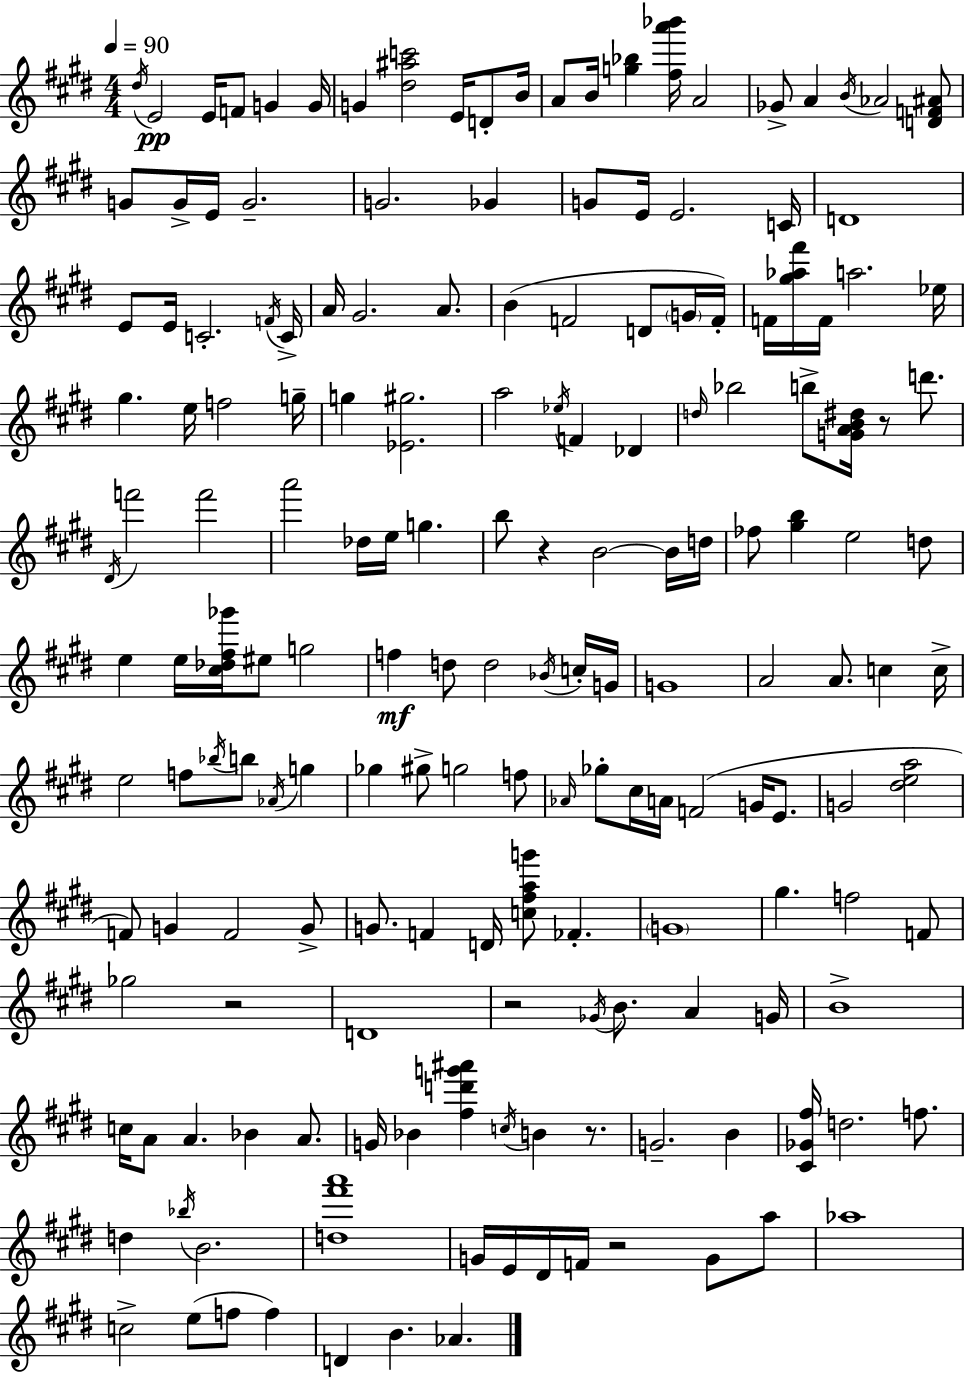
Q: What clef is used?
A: treble